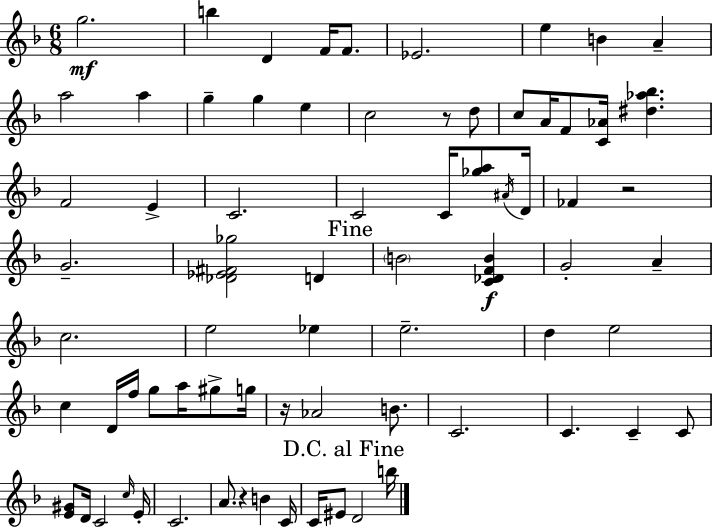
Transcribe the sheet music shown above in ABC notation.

X:1
T:
M:6/8
L:1/8
K:F
!mf!g6 | =b2 D2 F/2 F3/2 | _E6 | e2 =B2 !tenuto!A2 |
a4 a2 | !tenuto!g2 g2 e2 | c4 z d | c A/2 F [C_A]/2 [^d_ab]3 |
F4 !accent!E2 | C6 | C4 C/2 [_ga] {/^A/2} D/2 | _F2 z4 |
!tenuto!G6 | [_D_E^F_g]4 =D2 "^Fine"| =B4 !f![C_DF=B]2 | .G4 !tenuto!A2 |
c6 | e4 _e2 | !tenuto!e6 | d2 e4 |
c2 D/2 f/2 g a/2 !accent!^g =g/2 | z/2 _A4 =B3/2 | C6 | C3 !tenuto!C2 C |
[E^G] D/2 C4 {c/2} .E/2 | C6 | A3/2 z2 =B2 C/2 | C/2 ^E D4 =b/2 "^D.C. al Fine"|]